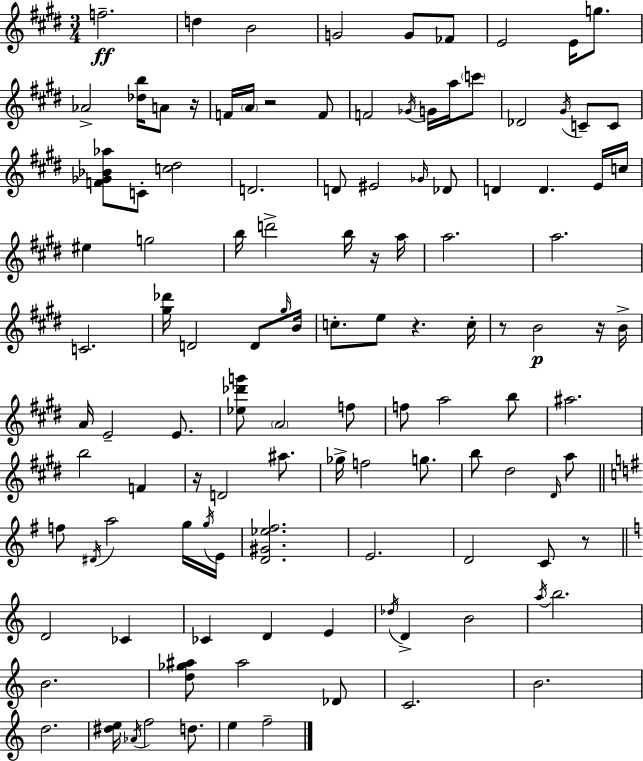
{
  \clef treble
  \numericTimeSignature
  \time 3/4
  \key e \major
  f''2.--\ff | d''4 b'2 | g'2 g'8 fes'8 | e'2 e'16 g''8. | \break aes'2-> <des'' b''>16 a'8 r16 | f'16 \parenthesize a'16 r2 f'8 | f'2 \acciaccatura { ges'16 } g'16 a''16 \parenthesize c'''8 | des'2 \acciaccatura { gis'16 } c'8-- c'8 | \break <f' ges' bes' aes''>8 c'8-. <c'' dis''>2 | d'2. | d'8 eis'2 \grace { ges'16 } des'8 | d'4 d'4. e'16 c''16 | \break eis''4 g''2 | b''16 d'''2-> b''16 r16 a''16 | a''2. | a''2. | \break c'2. | <gis'' des'''>16 d'2 d'8 \grace { gis''16 } b'16 | c''8.-. e''8 r4. c''16-. | r8 b'2\p r16 b'16-> | \break a'16 e'2-- e'8. | <ees'' des''' g'''>8 \parenthesize a'2 f''8 | f''8 a''2 b''8 | ais''2. | \break b''2 f'4 | r16 d'2 ais''8. | ges''16-> f''2 g''8. | b''8 dis''2 \grace { dis'16 } a''8 | \break \bar "||" \break \key g \major f''8 \acciaccatura { dis'16 } a''2 g''16 \acciaccatura { g''16 } e'16 | <d' gis' ees'' fis''>2. | e'2. | d'2 c'8 r8 | \break \bar "||" \break \key a \minor d'2 ces'4 | ces'4 d'4 e'4 | \acciaccatura { des''16 } d'4-> b'2 | \acciaccatura { a''16 } b''2. | \break b'2. | <d'' ges'' ais''>8 ais''2 des'8 | c'2. | b'2. | \break d''2. | <dis'' e''>16 \acciaccatura { aes'16 } f''2 d''8. | e''4 f''2-- | \bar "|."
}